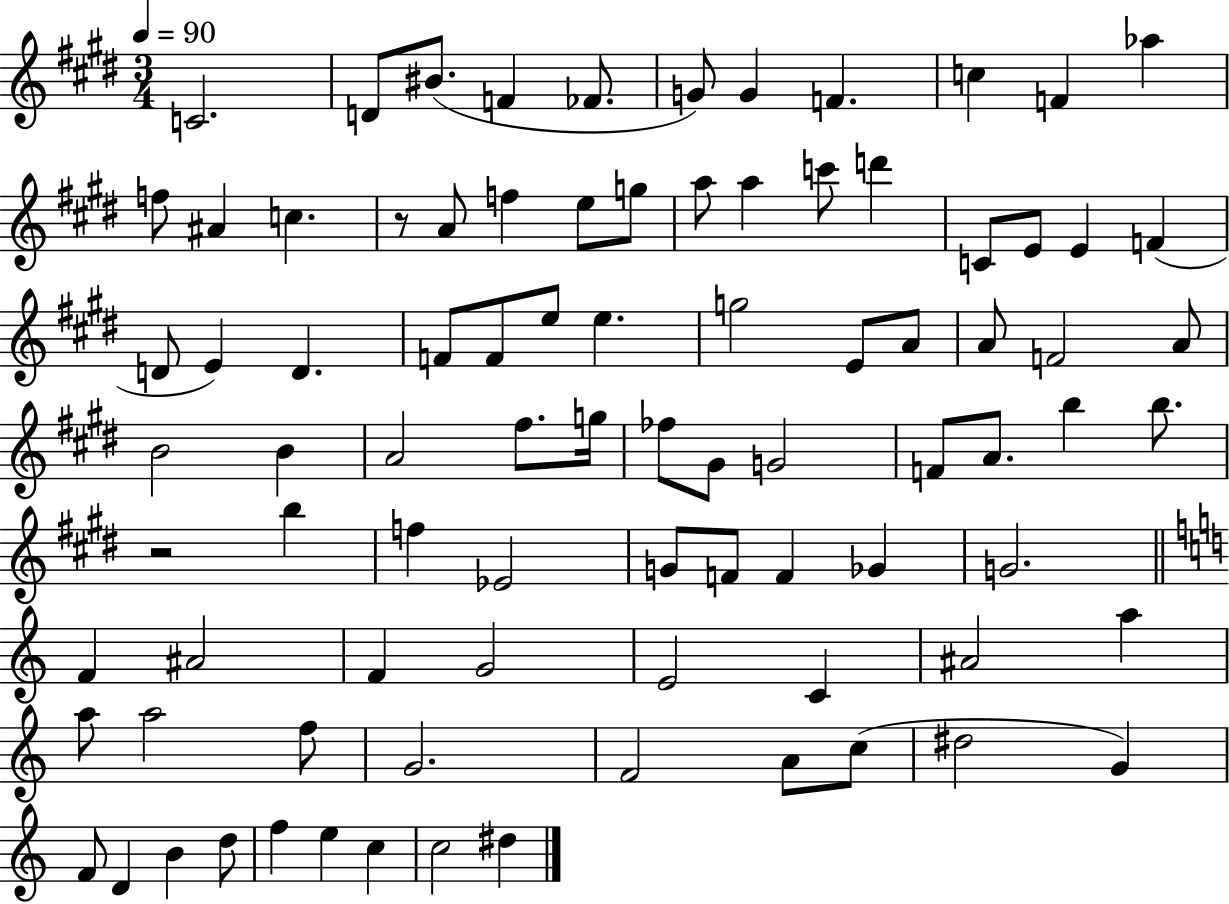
{
  \clef treble
  \numericTimeSignature
  \time 3/4
  \key e \major
  \tempo 4 = 90
  c'2. | d'8 bis'8.( f'4 fes'8. | g'8) g'4 f'4. | c''4 f'4 aes''4 | \break f''8 ais'4 c''4. | r8 a'8 f''4 e''8 g''8 | a''8 a''4 c'''8 d'''4 | c'8 e'8 e'4 f'4( | \break d'8 e'4) d'4. | f'8 f'8 e''8 e''4. | g''2 e'8 a'8 | a'8 f'2 a'8 | \break b'2 b'4 | a'2 fis''8. g''16 | fes''8 gis'8 g'2 | f'8 a'8. b''4 b''8. | \break r2 b''4 | f''4 ees'2 | g'8 f'8 f'4 ges'4 | g'2. | \break \bar "||" \break \key c \major f'4 ais'2 | f'4 g'2 | e'2 c'4 | ais'2 a''4 | \break a''8 a''2 f''8 | g'2. | f'2 a'8 c''8( | dis''2 g'4) | \break f'8 d'4 b'4 d''8 | f''4 e''4 c''4 | c''2 dis''4 | \bar "|."
}